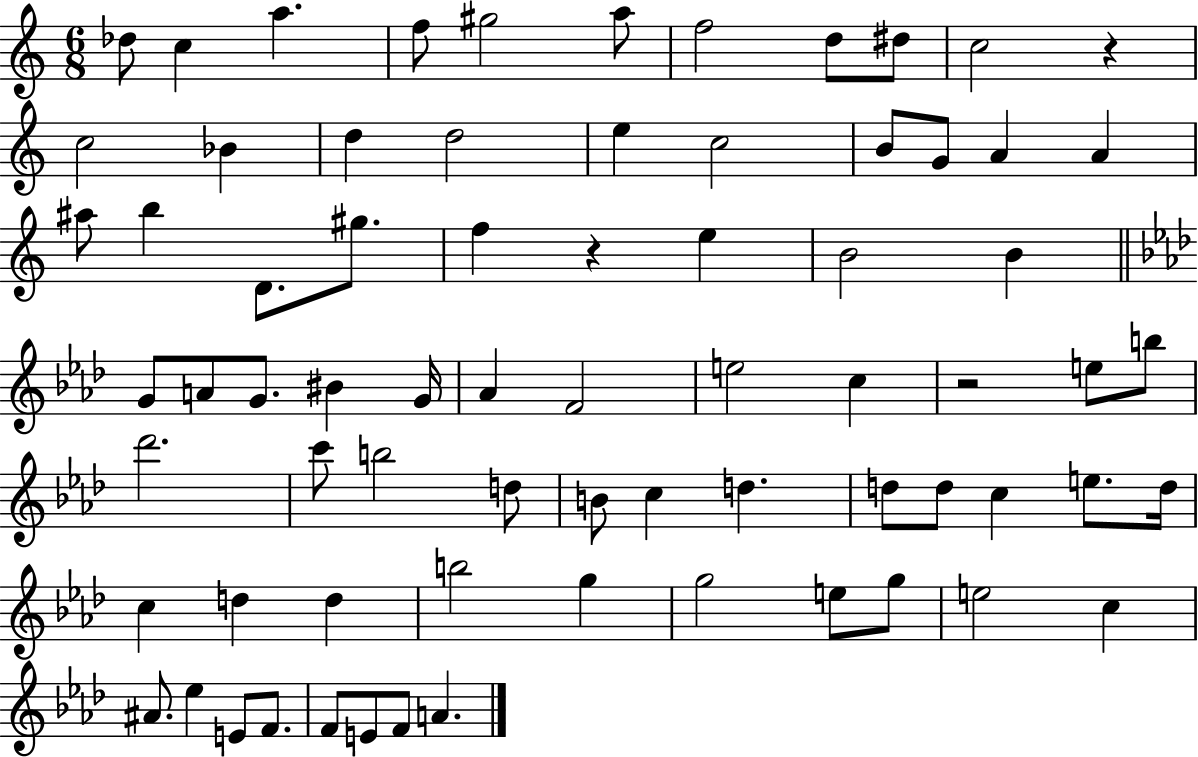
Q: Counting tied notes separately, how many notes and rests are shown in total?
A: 72